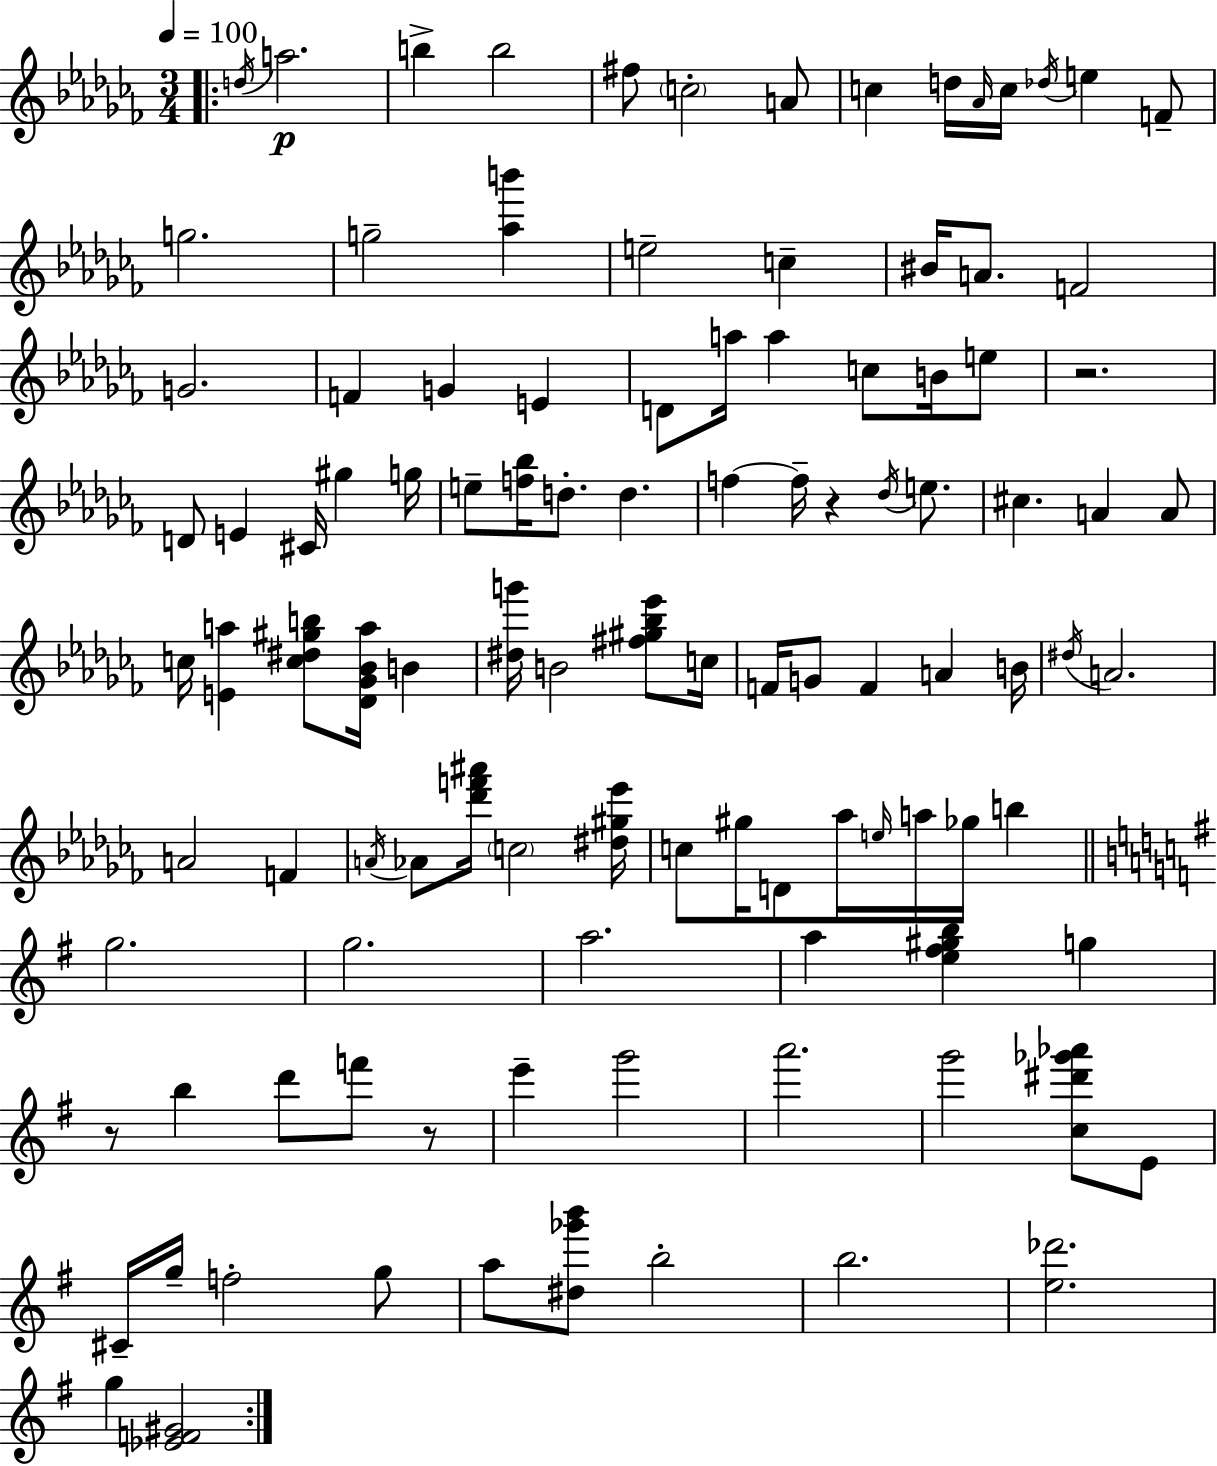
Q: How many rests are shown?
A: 4